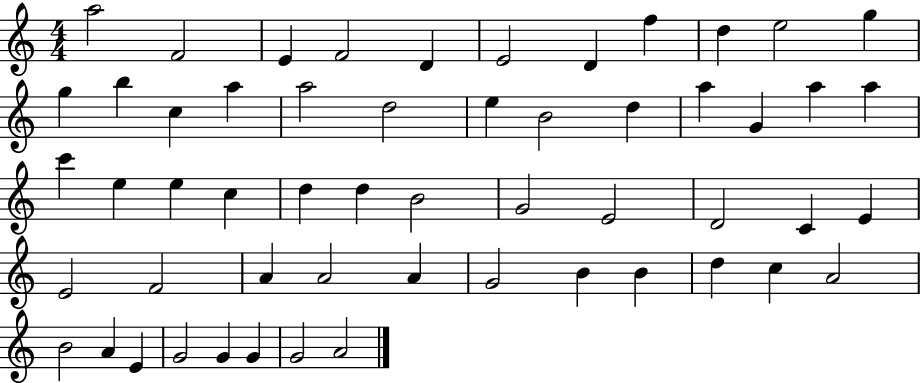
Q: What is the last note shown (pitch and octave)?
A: A4